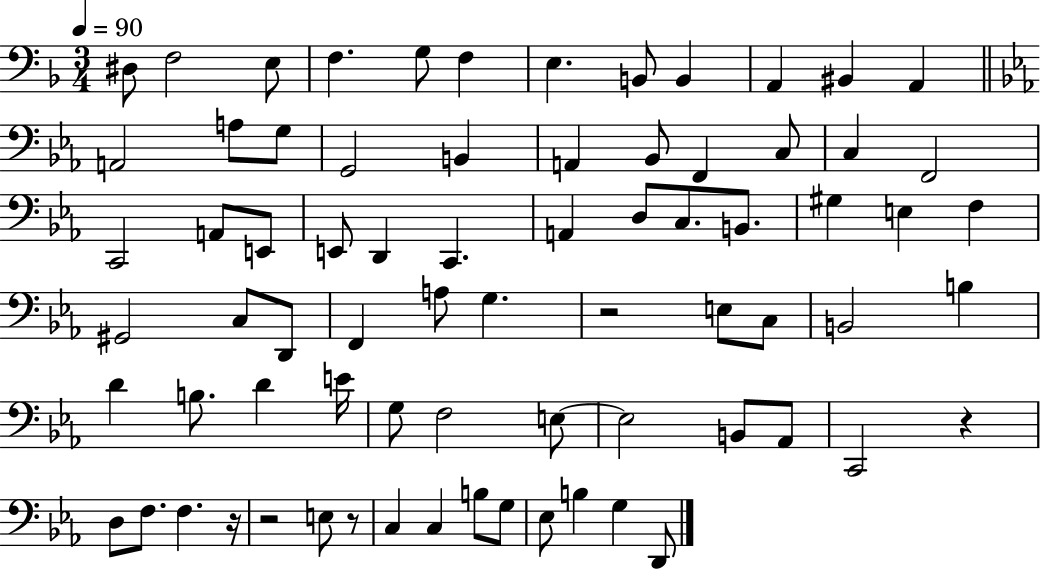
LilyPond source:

{
  \clef bass
  \numericTimeSignature
  \time 3/4
  \key f \major
  \tempo 4 = 90
  dis8 f2 e8 | f4. g8 f4 | e4. b,8 b,4 | a,4 bis,4 a,4 | \break \bar "||" \break \key c \minor a,2 a8 g8 | g,2 b,4 | a,4 bes,8 f,4 c8 | c4 f,2 | \break c,2 a,8 e,8 | e,8 d,4 c,4. | a,4 d8 c8. b,8. | gis4 e4 f4 | \break gis,2 c8 d,8 | f,4 a8 g4. | r2 e8 c8 | b,2 b4 | \break d'4 b8. d'4 e'16 | g8 f2 e8~ | e2 b,8 aes,8 | c,2 r4 | \break d8 f8. f4. r16 | r2 e8 r8 | c4 c4 b8 g8 | ees8 b4 g4 d,8 | \break \bar "|."
}